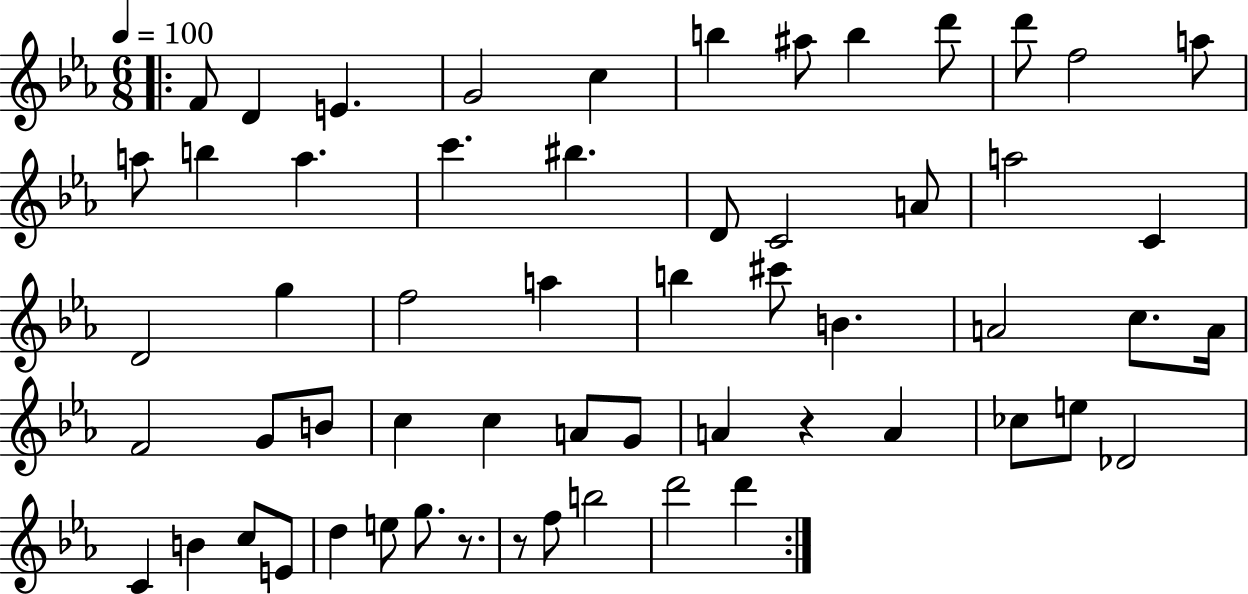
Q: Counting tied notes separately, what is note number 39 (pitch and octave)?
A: G4